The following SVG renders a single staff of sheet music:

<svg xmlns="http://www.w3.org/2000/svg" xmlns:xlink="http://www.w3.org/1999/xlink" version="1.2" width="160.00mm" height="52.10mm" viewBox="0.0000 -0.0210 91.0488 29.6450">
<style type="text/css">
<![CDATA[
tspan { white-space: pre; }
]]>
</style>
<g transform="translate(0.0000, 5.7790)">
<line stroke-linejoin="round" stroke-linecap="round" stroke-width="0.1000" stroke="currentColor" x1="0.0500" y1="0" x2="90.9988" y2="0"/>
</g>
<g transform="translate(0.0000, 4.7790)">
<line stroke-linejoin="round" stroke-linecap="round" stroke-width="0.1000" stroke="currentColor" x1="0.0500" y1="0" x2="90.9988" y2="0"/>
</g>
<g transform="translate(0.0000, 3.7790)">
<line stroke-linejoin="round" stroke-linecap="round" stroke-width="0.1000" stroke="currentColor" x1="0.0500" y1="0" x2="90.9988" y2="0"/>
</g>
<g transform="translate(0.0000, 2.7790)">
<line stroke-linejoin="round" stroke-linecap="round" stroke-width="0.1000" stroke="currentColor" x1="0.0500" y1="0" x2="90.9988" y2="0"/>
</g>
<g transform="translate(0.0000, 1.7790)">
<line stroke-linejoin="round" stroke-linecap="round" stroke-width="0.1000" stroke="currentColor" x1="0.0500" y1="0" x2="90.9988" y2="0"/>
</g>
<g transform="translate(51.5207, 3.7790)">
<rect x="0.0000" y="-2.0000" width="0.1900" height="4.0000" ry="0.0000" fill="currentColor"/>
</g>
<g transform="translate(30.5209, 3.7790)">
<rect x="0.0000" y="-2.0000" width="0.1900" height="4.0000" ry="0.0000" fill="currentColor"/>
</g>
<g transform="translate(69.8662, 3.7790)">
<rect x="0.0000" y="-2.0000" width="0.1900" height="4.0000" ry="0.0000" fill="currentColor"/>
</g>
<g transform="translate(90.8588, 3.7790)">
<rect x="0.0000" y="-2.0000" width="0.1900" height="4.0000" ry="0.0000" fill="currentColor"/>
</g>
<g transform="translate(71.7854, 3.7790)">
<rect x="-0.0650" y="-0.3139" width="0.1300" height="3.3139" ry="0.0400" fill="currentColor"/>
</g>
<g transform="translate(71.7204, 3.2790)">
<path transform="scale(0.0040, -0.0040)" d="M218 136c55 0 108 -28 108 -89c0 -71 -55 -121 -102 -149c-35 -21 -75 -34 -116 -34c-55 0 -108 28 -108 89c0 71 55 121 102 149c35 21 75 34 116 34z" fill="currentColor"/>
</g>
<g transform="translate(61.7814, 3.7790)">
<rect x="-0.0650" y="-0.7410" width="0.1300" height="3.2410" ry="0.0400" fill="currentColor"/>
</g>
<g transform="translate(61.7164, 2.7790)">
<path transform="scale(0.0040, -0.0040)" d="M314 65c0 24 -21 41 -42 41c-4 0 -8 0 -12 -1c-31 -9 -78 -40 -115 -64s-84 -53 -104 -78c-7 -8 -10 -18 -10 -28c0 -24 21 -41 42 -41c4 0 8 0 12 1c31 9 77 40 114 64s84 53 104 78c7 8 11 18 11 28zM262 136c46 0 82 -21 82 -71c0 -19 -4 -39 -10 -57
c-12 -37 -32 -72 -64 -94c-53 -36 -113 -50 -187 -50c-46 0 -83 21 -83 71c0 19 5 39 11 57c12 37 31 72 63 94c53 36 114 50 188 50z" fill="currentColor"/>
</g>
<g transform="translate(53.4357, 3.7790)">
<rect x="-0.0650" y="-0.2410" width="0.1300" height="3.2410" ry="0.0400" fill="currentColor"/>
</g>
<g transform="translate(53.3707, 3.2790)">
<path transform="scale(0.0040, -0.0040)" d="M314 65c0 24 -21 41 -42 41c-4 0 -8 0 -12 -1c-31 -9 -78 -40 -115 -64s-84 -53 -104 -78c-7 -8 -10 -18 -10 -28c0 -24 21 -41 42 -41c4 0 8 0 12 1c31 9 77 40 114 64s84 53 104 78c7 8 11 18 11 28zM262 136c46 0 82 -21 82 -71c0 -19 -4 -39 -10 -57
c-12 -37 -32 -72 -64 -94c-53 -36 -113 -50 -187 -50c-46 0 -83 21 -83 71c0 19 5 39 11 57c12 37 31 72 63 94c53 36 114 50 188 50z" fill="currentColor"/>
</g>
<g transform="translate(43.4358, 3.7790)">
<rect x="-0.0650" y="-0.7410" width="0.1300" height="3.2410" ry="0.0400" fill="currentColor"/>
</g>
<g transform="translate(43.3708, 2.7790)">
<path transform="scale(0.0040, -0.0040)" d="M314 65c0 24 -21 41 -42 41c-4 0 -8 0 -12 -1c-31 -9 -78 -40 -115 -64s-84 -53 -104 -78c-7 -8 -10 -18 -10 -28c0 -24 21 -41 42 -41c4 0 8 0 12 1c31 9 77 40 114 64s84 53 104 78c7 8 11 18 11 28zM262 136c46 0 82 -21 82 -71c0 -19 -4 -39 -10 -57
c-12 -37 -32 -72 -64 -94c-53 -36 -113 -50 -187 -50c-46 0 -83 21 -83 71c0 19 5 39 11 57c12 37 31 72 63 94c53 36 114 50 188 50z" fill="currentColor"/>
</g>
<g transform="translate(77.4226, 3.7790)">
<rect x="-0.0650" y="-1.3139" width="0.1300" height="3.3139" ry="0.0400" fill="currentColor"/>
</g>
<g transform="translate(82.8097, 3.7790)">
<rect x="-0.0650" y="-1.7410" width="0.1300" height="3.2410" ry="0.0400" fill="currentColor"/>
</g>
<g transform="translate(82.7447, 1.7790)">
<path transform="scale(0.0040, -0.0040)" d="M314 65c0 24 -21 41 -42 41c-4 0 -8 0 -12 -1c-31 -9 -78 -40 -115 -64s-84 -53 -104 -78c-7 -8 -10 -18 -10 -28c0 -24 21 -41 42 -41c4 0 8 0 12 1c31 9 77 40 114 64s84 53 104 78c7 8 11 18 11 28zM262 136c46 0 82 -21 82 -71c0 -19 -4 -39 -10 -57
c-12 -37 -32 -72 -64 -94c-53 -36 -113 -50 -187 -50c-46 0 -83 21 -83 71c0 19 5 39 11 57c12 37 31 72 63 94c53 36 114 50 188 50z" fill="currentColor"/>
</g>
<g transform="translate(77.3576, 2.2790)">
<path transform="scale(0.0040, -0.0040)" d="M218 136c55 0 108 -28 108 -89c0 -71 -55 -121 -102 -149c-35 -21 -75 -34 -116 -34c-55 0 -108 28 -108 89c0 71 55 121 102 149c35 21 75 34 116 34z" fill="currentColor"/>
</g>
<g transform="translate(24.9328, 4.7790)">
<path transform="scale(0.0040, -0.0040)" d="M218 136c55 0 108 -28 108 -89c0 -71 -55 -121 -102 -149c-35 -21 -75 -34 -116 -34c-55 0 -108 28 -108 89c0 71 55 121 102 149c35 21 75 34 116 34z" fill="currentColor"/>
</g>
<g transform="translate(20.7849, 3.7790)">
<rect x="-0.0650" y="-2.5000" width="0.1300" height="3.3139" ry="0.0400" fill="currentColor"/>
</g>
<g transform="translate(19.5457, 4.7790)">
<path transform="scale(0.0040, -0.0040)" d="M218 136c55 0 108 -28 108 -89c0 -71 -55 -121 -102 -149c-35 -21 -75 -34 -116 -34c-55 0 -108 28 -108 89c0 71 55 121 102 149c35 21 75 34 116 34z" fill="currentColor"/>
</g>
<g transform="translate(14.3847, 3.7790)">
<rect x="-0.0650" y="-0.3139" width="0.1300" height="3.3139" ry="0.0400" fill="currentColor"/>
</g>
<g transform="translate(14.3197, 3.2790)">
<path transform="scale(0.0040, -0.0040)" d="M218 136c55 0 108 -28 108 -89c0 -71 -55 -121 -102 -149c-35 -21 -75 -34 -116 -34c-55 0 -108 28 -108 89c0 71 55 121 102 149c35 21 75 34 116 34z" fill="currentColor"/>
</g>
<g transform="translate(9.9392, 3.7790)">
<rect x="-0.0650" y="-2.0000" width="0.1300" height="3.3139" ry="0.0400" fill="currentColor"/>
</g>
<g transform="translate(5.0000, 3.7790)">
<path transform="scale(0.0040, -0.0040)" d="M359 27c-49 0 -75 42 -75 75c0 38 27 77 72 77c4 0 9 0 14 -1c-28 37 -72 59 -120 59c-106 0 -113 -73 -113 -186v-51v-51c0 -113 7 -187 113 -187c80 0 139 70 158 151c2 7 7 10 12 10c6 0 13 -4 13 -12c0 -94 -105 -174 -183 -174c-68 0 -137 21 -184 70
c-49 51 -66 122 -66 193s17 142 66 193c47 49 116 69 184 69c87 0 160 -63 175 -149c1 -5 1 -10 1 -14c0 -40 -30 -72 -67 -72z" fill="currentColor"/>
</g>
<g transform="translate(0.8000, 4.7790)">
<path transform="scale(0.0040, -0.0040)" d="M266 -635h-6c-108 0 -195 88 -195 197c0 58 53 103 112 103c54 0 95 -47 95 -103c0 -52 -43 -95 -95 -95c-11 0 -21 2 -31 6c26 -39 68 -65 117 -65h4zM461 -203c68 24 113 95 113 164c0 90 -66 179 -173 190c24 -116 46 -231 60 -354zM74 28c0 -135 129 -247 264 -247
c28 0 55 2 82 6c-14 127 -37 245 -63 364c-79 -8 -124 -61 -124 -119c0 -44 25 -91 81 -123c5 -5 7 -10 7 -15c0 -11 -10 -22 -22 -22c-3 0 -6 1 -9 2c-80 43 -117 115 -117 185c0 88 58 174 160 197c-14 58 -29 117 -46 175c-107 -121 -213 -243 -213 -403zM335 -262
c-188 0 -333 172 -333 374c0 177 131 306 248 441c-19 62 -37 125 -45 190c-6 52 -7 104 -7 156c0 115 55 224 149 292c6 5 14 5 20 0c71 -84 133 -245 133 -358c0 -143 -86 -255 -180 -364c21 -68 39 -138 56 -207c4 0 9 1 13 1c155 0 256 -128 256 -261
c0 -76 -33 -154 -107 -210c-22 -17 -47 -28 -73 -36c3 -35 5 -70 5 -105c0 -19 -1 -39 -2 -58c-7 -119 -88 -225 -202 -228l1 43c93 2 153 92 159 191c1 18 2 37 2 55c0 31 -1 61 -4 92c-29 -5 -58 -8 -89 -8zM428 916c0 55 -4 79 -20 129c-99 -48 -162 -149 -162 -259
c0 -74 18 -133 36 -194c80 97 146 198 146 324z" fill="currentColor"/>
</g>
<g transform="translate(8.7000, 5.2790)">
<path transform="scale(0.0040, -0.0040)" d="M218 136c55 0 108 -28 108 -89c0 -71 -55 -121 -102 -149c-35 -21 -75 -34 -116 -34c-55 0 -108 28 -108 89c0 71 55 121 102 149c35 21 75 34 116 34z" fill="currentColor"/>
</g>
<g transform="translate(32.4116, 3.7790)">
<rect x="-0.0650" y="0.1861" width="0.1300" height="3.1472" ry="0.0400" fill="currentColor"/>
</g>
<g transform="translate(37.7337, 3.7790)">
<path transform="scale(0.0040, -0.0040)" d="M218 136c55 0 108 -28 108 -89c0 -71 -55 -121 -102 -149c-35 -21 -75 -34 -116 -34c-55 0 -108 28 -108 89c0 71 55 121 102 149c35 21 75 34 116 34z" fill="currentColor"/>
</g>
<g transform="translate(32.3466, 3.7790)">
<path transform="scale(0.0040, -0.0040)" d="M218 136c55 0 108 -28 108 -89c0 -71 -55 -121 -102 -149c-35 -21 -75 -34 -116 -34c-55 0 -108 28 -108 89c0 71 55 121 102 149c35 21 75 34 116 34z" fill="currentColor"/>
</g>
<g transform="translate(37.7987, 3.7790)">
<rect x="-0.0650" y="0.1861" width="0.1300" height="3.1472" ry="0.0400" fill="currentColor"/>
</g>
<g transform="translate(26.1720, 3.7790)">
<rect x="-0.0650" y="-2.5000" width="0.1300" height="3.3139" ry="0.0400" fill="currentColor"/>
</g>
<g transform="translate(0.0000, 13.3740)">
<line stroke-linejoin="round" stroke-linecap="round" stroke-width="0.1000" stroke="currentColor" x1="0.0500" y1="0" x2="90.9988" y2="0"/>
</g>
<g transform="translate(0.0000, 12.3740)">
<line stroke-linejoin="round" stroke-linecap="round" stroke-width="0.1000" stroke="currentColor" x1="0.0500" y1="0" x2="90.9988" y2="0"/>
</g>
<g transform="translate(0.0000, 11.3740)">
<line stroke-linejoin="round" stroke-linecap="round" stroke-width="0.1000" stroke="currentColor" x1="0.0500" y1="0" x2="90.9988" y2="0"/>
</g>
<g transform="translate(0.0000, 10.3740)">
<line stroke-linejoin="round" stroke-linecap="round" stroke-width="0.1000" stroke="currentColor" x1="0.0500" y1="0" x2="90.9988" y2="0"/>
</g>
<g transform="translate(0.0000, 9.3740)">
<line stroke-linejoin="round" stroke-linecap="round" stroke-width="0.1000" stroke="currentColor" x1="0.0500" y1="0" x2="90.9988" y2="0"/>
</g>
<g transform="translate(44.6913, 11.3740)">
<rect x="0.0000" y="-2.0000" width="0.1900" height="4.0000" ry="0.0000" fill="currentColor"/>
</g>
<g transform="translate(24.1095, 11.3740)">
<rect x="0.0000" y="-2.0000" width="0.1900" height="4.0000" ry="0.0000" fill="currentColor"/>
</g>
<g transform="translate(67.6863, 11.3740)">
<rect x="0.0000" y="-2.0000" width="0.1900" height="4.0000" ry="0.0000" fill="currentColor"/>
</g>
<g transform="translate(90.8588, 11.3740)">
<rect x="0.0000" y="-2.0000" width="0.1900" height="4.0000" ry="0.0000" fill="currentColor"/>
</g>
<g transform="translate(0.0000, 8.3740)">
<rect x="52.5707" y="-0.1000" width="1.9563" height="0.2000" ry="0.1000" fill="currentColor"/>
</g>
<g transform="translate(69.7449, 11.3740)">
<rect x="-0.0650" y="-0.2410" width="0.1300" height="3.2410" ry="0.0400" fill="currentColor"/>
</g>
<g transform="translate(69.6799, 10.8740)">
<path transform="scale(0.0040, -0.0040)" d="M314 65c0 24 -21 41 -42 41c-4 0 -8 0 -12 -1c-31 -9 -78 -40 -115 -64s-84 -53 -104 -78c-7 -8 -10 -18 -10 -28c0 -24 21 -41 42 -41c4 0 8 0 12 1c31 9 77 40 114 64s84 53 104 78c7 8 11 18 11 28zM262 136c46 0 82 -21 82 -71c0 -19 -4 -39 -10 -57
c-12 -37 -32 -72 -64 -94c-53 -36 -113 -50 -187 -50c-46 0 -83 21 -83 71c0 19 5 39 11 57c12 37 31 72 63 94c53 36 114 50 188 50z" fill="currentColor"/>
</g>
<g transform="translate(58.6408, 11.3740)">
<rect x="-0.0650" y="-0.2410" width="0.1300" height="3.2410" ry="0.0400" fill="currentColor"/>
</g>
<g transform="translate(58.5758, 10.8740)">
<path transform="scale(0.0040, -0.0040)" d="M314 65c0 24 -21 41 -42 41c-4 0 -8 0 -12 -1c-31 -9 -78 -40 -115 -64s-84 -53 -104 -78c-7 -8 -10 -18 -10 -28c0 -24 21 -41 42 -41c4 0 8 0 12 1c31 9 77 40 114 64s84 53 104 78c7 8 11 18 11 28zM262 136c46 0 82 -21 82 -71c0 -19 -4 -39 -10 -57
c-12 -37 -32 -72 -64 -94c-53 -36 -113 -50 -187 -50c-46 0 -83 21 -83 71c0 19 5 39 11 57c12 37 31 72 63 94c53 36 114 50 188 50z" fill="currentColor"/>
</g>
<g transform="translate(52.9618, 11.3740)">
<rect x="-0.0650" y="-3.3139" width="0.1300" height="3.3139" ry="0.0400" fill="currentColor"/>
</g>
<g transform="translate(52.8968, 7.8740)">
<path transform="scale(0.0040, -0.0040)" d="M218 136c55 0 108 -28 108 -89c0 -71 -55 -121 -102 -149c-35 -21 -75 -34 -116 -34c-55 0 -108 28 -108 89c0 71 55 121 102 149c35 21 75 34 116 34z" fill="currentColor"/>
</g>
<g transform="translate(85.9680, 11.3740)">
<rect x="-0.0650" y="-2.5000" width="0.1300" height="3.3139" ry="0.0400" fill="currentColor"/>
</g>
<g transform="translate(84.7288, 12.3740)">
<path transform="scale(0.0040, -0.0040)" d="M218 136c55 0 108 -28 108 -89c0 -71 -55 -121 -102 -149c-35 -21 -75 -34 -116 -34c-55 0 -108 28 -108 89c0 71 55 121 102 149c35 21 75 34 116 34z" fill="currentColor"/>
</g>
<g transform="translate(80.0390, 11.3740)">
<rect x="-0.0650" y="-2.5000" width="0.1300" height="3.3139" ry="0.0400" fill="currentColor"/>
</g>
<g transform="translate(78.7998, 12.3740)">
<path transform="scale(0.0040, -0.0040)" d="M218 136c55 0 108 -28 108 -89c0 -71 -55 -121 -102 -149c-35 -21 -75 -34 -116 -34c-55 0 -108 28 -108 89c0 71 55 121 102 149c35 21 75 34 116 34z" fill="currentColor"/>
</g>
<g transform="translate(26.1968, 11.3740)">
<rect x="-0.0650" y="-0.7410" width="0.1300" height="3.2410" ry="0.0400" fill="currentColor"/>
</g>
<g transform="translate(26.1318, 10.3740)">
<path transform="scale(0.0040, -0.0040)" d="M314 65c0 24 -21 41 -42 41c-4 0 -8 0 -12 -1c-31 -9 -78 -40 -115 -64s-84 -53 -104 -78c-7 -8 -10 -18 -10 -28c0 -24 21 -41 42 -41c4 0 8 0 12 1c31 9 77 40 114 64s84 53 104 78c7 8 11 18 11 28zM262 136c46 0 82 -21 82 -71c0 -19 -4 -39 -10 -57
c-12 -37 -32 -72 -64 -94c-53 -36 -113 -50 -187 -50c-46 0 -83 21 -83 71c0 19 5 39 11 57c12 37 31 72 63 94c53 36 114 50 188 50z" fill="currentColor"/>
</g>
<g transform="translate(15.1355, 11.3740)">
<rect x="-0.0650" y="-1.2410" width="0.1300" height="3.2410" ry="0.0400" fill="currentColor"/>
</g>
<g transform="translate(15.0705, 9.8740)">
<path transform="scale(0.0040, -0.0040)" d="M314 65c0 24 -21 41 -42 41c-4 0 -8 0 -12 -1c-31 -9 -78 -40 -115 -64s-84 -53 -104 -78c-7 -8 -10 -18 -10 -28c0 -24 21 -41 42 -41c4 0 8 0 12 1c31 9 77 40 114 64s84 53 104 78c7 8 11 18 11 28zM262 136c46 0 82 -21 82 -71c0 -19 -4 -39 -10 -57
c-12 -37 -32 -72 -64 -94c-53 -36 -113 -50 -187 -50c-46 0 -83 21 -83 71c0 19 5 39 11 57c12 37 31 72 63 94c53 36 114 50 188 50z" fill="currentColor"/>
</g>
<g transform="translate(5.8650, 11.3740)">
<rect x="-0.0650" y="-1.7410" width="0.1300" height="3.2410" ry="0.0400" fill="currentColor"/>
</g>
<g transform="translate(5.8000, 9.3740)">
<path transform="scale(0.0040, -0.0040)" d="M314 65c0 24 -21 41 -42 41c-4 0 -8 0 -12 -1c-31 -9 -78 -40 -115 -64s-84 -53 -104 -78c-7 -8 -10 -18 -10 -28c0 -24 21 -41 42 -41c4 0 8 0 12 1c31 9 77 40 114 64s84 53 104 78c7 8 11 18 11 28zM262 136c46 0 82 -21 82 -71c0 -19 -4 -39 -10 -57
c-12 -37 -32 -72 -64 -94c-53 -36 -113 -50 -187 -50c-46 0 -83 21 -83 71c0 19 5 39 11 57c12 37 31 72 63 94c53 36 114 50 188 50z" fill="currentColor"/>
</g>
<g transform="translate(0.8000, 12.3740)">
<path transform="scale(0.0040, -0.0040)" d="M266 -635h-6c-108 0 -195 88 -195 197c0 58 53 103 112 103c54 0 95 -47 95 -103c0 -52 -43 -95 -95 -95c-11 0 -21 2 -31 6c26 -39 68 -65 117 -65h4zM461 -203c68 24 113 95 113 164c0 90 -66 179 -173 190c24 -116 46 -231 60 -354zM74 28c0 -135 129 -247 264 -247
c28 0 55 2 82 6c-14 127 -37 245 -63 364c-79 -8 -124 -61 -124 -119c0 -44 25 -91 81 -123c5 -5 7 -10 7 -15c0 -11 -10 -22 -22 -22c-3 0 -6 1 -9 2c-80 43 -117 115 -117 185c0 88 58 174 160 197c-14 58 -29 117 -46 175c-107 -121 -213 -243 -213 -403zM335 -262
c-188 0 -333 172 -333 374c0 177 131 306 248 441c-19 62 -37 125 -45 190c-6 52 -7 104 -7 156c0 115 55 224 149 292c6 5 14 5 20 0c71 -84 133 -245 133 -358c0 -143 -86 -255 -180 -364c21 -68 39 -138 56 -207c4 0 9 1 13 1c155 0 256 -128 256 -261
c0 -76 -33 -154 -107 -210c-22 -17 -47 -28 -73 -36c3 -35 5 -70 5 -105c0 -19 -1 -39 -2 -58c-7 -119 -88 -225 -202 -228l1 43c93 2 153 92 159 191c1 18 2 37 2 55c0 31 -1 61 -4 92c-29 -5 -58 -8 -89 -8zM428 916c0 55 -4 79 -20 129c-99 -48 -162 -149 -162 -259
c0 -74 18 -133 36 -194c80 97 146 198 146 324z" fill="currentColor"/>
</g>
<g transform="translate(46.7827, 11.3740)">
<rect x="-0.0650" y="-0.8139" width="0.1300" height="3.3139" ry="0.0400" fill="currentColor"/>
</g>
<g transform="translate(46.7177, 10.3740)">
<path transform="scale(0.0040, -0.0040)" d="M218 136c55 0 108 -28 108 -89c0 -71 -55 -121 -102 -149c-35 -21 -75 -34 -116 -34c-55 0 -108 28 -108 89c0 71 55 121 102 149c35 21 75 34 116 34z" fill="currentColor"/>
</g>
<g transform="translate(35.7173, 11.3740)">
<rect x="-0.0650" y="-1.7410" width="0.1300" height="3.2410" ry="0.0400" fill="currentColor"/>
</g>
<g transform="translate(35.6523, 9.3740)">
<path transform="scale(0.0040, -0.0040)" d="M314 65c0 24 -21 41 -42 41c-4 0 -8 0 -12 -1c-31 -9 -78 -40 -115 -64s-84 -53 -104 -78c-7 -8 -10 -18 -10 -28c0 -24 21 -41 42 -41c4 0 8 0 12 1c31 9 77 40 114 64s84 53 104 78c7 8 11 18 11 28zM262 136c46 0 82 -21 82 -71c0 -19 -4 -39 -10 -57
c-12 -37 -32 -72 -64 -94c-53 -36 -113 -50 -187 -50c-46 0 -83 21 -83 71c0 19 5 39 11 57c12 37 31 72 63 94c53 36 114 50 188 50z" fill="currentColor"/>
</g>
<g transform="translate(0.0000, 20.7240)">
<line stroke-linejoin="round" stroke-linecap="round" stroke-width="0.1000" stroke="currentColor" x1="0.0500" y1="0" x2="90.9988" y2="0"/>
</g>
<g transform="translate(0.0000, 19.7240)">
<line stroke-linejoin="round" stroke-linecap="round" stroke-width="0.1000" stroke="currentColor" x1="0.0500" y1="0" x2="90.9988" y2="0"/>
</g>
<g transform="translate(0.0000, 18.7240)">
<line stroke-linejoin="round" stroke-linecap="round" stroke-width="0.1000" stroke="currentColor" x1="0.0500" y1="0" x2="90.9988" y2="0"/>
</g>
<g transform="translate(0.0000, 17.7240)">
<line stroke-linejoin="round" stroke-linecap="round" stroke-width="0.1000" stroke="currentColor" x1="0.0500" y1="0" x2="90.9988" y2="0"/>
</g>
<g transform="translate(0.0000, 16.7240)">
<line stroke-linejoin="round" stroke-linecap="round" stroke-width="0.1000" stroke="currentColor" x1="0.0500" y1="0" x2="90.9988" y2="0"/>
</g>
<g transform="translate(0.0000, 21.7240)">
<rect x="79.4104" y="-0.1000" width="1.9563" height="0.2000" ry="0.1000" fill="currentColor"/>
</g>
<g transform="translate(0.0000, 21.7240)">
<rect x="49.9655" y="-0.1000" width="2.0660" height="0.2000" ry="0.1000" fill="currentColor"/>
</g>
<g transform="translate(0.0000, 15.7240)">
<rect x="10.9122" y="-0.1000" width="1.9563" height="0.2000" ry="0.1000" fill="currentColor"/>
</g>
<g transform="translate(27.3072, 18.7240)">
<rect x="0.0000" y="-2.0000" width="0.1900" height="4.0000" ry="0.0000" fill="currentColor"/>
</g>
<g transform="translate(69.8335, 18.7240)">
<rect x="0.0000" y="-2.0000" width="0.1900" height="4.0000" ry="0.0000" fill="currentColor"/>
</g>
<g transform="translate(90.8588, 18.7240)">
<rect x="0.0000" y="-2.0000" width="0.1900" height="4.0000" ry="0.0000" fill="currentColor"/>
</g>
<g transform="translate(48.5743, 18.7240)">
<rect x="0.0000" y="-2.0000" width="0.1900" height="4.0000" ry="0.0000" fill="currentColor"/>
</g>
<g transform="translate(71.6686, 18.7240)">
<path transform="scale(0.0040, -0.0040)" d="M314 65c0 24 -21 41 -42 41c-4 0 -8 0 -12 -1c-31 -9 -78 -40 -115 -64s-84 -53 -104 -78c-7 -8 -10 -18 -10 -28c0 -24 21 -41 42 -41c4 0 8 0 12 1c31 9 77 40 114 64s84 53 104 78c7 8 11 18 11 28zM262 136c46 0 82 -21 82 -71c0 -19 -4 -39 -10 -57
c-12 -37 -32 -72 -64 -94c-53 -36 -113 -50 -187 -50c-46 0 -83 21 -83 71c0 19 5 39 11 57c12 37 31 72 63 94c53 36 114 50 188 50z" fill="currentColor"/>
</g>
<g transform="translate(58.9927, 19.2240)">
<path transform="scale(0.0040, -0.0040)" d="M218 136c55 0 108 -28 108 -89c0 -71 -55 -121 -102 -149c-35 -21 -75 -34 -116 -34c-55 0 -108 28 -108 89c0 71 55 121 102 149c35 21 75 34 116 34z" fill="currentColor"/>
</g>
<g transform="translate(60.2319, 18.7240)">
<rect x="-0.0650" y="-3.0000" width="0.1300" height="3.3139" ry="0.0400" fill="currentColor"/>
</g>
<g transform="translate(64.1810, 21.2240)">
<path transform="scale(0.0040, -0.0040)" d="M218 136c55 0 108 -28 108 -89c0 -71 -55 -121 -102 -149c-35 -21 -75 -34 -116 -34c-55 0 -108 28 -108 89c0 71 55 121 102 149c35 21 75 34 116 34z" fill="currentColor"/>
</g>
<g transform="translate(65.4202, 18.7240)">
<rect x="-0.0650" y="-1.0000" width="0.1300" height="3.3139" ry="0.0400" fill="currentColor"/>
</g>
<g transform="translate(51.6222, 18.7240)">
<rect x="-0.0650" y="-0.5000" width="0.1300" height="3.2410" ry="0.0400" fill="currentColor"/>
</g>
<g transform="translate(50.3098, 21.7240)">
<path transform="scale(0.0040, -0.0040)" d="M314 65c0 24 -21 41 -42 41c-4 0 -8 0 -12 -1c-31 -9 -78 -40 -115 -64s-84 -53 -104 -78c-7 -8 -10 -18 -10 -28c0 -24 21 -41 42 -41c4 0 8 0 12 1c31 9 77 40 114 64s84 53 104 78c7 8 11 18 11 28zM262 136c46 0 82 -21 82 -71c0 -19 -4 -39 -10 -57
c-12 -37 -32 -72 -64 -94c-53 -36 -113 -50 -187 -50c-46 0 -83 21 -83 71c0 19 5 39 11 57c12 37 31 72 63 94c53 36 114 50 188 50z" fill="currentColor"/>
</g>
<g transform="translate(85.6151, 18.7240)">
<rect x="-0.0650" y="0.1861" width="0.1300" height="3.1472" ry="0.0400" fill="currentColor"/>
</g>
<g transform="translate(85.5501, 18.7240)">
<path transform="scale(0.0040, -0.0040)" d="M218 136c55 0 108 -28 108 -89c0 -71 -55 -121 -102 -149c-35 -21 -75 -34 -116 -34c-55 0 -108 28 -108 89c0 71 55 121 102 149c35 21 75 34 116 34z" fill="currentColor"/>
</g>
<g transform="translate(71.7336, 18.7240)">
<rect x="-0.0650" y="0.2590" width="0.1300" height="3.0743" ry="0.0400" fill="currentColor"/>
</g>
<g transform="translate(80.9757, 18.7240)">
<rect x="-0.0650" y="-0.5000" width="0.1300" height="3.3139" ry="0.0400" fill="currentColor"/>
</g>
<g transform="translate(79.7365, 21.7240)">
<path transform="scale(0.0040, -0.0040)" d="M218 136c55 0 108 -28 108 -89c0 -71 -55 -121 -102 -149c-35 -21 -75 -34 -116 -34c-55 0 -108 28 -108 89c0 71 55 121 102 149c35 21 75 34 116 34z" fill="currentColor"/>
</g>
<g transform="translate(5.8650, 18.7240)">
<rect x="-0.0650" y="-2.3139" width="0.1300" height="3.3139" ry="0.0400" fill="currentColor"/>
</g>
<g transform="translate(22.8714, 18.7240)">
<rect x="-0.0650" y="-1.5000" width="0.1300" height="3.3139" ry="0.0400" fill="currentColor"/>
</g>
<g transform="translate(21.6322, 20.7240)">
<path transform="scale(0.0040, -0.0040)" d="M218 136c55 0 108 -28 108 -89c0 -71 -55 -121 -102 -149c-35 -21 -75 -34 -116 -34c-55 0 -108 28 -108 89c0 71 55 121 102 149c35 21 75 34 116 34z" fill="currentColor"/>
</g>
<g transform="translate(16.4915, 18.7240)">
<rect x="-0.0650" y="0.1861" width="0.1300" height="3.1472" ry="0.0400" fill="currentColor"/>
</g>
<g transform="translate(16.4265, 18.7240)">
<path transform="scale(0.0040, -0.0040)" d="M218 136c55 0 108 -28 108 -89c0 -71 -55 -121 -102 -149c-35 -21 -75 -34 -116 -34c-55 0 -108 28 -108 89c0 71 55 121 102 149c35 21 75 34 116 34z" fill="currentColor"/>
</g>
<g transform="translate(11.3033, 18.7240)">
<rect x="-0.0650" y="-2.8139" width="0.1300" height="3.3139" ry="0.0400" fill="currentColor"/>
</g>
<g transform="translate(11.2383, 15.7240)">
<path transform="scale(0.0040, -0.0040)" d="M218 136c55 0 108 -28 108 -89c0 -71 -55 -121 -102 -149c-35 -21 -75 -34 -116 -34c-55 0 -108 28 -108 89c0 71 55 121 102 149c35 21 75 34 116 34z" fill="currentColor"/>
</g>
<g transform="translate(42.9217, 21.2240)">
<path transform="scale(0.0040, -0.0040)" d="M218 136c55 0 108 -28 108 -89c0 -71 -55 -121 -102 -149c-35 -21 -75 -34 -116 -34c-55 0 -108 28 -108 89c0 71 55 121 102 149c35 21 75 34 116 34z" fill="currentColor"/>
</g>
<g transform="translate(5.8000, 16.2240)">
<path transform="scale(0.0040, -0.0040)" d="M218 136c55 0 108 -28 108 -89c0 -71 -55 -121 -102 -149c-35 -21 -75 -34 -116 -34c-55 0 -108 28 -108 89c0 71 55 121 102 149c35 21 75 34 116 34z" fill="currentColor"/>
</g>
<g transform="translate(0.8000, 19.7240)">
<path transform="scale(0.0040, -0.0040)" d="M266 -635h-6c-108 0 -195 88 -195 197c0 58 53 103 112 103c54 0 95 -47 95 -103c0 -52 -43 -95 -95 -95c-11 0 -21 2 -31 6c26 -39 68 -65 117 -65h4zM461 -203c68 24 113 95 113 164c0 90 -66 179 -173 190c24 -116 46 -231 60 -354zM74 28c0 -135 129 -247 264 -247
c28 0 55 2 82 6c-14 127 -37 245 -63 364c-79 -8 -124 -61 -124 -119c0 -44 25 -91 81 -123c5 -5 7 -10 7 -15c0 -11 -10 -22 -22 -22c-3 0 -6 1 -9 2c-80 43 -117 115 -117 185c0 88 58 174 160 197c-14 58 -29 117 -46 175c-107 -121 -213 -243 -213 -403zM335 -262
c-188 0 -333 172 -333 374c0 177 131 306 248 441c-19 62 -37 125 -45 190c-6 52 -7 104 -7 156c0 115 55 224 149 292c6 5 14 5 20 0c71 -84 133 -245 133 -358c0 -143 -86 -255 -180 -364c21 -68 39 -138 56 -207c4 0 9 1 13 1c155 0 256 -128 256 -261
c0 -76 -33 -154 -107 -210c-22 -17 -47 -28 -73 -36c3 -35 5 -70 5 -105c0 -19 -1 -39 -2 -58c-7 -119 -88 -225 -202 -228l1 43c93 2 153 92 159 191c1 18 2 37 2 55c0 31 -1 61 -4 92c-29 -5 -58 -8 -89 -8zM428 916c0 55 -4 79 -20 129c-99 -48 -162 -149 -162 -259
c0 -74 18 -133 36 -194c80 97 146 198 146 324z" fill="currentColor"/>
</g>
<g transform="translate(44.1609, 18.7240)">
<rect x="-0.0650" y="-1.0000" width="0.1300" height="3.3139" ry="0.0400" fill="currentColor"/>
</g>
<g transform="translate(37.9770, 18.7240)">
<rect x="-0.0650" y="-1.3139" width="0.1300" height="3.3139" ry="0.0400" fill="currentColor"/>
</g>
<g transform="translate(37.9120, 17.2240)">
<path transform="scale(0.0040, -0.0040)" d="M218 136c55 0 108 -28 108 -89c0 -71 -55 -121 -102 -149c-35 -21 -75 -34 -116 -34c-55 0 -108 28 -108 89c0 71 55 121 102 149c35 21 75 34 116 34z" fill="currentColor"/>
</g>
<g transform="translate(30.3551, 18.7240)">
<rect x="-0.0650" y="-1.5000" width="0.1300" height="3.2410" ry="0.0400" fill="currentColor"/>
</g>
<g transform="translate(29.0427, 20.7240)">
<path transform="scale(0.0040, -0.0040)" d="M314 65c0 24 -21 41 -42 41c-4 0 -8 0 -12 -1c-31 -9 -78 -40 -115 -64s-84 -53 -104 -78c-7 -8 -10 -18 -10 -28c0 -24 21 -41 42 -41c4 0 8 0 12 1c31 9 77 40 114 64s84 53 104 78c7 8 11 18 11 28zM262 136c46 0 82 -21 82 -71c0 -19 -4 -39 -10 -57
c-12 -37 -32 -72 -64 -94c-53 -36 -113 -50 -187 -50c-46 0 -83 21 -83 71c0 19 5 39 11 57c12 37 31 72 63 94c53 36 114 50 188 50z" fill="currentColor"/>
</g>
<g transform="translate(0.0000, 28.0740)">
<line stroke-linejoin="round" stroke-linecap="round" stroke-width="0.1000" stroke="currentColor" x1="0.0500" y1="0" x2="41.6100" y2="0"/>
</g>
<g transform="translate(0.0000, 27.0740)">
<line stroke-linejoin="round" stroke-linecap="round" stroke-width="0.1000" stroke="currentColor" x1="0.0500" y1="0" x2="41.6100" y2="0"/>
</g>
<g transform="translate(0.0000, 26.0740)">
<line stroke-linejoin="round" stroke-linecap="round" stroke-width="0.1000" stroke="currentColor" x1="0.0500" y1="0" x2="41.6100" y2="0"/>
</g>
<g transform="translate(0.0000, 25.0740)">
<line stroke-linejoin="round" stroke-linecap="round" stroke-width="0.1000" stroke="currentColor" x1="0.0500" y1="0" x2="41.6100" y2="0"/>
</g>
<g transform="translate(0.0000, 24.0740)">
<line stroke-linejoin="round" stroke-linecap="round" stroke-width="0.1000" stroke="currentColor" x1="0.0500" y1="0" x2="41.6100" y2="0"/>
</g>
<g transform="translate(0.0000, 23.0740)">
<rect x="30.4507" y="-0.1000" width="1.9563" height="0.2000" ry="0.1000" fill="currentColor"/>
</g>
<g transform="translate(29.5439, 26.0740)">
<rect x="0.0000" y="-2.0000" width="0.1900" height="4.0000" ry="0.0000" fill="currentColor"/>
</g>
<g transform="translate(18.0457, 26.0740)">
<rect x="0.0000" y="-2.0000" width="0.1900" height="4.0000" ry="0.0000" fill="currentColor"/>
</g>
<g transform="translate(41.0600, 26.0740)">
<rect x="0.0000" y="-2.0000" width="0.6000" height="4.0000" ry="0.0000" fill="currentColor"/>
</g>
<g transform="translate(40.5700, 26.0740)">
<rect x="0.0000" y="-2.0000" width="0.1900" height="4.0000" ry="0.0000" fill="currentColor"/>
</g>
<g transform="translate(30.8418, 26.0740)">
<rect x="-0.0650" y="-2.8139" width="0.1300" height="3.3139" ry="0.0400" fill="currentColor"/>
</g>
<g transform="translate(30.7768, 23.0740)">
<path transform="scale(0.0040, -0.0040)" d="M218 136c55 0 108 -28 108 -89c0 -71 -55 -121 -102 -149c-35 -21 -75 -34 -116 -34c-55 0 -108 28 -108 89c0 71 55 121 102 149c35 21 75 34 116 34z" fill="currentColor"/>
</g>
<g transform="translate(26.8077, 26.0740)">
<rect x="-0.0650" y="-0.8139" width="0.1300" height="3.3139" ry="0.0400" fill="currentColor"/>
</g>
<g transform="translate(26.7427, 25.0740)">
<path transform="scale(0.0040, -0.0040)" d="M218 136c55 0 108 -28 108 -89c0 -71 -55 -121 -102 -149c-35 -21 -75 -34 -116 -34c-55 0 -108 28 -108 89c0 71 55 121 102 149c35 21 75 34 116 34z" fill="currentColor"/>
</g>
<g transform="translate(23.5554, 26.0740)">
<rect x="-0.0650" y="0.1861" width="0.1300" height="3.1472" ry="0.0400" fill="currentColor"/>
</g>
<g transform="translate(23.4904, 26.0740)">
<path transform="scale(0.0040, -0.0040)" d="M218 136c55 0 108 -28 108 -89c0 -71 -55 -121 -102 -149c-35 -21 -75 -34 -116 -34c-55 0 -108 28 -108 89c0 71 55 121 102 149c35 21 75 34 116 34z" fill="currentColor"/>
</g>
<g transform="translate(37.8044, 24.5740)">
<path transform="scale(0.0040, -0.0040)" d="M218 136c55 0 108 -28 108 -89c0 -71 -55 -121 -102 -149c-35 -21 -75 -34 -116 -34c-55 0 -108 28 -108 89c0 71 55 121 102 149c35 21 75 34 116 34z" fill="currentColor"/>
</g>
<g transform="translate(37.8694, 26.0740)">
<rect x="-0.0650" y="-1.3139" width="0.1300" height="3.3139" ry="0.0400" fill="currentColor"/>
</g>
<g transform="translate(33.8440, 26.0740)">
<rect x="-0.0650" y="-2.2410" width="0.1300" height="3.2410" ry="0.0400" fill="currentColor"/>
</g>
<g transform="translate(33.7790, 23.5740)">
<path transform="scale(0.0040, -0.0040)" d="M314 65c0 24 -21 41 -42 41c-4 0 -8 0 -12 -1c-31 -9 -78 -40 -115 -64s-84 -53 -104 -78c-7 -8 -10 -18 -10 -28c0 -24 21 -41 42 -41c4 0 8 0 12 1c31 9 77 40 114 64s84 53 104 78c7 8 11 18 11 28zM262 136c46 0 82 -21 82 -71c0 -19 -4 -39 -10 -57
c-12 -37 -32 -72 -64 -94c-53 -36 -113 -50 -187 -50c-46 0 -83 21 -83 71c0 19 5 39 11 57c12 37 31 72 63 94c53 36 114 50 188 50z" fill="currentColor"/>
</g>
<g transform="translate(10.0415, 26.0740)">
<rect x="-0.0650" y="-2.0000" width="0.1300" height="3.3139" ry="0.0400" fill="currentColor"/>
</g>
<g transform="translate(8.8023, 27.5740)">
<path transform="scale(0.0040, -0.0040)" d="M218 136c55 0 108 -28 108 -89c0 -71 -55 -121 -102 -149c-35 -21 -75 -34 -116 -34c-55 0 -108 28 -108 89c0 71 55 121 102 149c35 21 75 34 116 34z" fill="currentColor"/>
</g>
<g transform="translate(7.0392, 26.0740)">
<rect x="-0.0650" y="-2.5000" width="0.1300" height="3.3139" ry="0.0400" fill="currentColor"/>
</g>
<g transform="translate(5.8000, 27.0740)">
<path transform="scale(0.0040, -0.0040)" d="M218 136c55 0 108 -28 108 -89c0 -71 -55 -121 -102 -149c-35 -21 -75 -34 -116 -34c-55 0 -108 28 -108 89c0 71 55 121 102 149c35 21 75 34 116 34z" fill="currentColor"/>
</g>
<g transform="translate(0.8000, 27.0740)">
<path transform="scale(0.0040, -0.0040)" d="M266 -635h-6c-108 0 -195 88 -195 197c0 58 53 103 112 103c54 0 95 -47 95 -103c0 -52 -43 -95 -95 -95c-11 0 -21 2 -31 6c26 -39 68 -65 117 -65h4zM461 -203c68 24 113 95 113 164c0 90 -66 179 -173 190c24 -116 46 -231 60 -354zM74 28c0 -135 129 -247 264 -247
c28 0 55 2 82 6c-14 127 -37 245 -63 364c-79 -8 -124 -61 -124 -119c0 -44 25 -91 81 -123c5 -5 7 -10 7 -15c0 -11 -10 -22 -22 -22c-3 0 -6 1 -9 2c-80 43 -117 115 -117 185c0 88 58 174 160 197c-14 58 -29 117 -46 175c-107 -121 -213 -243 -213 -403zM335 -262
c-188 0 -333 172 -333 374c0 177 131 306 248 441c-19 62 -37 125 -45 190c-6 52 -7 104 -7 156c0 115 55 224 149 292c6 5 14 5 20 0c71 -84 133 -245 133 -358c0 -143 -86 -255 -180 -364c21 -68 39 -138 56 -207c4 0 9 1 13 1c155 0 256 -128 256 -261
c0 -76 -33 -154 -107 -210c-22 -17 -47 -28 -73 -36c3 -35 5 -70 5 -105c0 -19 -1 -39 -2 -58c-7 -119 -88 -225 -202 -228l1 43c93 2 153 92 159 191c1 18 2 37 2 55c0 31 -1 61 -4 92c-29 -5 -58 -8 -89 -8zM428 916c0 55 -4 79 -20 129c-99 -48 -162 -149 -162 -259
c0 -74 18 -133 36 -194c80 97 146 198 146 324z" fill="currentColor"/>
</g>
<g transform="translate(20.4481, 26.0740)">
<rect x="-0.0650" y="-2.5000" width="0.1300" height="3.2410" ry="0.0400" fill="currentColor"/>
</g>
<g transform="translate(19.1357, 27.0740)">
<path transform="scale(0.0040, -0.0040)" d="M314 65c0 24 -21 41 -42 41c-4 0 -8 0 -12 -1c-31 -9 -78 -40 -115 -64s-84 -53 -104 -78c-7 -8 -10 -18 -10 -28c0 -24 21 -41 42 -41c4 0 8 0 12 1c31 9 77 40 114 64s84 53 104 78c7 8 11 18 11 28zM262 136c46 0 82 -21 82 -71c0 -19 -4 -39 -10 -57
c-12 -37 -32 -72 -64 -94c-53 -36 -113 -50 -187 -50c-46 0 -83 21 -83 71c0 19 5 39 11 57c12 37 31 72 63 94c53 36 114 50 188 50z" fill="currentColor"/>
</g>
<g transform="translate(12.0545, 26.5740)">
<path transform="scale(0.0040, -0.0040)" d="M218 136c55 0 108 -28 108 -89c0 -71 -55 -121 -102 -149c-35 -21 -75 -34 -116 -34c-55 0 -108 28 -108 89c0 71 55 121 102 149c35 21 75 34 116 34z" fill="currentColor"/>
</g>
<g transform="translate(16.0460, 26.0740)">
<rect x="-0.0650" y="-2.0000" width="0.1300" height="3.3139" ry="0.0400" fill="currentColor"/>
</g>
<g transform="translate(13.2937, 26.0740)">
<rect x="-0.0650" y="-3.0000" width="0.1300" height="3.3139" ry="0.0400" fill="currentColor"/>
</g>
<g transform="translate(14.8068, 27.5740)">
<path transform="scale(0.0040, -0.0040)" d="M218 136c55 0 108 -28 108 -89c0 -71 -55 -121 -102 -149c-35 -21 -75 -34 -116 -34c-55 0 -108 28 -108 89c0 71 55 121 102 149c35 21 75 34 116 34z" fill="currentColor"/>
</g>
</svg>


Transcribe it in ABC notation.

X:1
T:
M:C
L:1/8
K:C
F2 c2 G2 G2 | B2 B2 d4 | c4 d4 | c2 e2 f4 |
f4 e4 | d4 f4 | d2 b2 c4 | c4 G2 G2 |
g2 a2 B2 E2 | E4 e2 D2 | C4 A2 D2 | B4 C2 B2 |
G2 F2 A2 F2 | G4 B2 d2 | a2 g4 e2 |]